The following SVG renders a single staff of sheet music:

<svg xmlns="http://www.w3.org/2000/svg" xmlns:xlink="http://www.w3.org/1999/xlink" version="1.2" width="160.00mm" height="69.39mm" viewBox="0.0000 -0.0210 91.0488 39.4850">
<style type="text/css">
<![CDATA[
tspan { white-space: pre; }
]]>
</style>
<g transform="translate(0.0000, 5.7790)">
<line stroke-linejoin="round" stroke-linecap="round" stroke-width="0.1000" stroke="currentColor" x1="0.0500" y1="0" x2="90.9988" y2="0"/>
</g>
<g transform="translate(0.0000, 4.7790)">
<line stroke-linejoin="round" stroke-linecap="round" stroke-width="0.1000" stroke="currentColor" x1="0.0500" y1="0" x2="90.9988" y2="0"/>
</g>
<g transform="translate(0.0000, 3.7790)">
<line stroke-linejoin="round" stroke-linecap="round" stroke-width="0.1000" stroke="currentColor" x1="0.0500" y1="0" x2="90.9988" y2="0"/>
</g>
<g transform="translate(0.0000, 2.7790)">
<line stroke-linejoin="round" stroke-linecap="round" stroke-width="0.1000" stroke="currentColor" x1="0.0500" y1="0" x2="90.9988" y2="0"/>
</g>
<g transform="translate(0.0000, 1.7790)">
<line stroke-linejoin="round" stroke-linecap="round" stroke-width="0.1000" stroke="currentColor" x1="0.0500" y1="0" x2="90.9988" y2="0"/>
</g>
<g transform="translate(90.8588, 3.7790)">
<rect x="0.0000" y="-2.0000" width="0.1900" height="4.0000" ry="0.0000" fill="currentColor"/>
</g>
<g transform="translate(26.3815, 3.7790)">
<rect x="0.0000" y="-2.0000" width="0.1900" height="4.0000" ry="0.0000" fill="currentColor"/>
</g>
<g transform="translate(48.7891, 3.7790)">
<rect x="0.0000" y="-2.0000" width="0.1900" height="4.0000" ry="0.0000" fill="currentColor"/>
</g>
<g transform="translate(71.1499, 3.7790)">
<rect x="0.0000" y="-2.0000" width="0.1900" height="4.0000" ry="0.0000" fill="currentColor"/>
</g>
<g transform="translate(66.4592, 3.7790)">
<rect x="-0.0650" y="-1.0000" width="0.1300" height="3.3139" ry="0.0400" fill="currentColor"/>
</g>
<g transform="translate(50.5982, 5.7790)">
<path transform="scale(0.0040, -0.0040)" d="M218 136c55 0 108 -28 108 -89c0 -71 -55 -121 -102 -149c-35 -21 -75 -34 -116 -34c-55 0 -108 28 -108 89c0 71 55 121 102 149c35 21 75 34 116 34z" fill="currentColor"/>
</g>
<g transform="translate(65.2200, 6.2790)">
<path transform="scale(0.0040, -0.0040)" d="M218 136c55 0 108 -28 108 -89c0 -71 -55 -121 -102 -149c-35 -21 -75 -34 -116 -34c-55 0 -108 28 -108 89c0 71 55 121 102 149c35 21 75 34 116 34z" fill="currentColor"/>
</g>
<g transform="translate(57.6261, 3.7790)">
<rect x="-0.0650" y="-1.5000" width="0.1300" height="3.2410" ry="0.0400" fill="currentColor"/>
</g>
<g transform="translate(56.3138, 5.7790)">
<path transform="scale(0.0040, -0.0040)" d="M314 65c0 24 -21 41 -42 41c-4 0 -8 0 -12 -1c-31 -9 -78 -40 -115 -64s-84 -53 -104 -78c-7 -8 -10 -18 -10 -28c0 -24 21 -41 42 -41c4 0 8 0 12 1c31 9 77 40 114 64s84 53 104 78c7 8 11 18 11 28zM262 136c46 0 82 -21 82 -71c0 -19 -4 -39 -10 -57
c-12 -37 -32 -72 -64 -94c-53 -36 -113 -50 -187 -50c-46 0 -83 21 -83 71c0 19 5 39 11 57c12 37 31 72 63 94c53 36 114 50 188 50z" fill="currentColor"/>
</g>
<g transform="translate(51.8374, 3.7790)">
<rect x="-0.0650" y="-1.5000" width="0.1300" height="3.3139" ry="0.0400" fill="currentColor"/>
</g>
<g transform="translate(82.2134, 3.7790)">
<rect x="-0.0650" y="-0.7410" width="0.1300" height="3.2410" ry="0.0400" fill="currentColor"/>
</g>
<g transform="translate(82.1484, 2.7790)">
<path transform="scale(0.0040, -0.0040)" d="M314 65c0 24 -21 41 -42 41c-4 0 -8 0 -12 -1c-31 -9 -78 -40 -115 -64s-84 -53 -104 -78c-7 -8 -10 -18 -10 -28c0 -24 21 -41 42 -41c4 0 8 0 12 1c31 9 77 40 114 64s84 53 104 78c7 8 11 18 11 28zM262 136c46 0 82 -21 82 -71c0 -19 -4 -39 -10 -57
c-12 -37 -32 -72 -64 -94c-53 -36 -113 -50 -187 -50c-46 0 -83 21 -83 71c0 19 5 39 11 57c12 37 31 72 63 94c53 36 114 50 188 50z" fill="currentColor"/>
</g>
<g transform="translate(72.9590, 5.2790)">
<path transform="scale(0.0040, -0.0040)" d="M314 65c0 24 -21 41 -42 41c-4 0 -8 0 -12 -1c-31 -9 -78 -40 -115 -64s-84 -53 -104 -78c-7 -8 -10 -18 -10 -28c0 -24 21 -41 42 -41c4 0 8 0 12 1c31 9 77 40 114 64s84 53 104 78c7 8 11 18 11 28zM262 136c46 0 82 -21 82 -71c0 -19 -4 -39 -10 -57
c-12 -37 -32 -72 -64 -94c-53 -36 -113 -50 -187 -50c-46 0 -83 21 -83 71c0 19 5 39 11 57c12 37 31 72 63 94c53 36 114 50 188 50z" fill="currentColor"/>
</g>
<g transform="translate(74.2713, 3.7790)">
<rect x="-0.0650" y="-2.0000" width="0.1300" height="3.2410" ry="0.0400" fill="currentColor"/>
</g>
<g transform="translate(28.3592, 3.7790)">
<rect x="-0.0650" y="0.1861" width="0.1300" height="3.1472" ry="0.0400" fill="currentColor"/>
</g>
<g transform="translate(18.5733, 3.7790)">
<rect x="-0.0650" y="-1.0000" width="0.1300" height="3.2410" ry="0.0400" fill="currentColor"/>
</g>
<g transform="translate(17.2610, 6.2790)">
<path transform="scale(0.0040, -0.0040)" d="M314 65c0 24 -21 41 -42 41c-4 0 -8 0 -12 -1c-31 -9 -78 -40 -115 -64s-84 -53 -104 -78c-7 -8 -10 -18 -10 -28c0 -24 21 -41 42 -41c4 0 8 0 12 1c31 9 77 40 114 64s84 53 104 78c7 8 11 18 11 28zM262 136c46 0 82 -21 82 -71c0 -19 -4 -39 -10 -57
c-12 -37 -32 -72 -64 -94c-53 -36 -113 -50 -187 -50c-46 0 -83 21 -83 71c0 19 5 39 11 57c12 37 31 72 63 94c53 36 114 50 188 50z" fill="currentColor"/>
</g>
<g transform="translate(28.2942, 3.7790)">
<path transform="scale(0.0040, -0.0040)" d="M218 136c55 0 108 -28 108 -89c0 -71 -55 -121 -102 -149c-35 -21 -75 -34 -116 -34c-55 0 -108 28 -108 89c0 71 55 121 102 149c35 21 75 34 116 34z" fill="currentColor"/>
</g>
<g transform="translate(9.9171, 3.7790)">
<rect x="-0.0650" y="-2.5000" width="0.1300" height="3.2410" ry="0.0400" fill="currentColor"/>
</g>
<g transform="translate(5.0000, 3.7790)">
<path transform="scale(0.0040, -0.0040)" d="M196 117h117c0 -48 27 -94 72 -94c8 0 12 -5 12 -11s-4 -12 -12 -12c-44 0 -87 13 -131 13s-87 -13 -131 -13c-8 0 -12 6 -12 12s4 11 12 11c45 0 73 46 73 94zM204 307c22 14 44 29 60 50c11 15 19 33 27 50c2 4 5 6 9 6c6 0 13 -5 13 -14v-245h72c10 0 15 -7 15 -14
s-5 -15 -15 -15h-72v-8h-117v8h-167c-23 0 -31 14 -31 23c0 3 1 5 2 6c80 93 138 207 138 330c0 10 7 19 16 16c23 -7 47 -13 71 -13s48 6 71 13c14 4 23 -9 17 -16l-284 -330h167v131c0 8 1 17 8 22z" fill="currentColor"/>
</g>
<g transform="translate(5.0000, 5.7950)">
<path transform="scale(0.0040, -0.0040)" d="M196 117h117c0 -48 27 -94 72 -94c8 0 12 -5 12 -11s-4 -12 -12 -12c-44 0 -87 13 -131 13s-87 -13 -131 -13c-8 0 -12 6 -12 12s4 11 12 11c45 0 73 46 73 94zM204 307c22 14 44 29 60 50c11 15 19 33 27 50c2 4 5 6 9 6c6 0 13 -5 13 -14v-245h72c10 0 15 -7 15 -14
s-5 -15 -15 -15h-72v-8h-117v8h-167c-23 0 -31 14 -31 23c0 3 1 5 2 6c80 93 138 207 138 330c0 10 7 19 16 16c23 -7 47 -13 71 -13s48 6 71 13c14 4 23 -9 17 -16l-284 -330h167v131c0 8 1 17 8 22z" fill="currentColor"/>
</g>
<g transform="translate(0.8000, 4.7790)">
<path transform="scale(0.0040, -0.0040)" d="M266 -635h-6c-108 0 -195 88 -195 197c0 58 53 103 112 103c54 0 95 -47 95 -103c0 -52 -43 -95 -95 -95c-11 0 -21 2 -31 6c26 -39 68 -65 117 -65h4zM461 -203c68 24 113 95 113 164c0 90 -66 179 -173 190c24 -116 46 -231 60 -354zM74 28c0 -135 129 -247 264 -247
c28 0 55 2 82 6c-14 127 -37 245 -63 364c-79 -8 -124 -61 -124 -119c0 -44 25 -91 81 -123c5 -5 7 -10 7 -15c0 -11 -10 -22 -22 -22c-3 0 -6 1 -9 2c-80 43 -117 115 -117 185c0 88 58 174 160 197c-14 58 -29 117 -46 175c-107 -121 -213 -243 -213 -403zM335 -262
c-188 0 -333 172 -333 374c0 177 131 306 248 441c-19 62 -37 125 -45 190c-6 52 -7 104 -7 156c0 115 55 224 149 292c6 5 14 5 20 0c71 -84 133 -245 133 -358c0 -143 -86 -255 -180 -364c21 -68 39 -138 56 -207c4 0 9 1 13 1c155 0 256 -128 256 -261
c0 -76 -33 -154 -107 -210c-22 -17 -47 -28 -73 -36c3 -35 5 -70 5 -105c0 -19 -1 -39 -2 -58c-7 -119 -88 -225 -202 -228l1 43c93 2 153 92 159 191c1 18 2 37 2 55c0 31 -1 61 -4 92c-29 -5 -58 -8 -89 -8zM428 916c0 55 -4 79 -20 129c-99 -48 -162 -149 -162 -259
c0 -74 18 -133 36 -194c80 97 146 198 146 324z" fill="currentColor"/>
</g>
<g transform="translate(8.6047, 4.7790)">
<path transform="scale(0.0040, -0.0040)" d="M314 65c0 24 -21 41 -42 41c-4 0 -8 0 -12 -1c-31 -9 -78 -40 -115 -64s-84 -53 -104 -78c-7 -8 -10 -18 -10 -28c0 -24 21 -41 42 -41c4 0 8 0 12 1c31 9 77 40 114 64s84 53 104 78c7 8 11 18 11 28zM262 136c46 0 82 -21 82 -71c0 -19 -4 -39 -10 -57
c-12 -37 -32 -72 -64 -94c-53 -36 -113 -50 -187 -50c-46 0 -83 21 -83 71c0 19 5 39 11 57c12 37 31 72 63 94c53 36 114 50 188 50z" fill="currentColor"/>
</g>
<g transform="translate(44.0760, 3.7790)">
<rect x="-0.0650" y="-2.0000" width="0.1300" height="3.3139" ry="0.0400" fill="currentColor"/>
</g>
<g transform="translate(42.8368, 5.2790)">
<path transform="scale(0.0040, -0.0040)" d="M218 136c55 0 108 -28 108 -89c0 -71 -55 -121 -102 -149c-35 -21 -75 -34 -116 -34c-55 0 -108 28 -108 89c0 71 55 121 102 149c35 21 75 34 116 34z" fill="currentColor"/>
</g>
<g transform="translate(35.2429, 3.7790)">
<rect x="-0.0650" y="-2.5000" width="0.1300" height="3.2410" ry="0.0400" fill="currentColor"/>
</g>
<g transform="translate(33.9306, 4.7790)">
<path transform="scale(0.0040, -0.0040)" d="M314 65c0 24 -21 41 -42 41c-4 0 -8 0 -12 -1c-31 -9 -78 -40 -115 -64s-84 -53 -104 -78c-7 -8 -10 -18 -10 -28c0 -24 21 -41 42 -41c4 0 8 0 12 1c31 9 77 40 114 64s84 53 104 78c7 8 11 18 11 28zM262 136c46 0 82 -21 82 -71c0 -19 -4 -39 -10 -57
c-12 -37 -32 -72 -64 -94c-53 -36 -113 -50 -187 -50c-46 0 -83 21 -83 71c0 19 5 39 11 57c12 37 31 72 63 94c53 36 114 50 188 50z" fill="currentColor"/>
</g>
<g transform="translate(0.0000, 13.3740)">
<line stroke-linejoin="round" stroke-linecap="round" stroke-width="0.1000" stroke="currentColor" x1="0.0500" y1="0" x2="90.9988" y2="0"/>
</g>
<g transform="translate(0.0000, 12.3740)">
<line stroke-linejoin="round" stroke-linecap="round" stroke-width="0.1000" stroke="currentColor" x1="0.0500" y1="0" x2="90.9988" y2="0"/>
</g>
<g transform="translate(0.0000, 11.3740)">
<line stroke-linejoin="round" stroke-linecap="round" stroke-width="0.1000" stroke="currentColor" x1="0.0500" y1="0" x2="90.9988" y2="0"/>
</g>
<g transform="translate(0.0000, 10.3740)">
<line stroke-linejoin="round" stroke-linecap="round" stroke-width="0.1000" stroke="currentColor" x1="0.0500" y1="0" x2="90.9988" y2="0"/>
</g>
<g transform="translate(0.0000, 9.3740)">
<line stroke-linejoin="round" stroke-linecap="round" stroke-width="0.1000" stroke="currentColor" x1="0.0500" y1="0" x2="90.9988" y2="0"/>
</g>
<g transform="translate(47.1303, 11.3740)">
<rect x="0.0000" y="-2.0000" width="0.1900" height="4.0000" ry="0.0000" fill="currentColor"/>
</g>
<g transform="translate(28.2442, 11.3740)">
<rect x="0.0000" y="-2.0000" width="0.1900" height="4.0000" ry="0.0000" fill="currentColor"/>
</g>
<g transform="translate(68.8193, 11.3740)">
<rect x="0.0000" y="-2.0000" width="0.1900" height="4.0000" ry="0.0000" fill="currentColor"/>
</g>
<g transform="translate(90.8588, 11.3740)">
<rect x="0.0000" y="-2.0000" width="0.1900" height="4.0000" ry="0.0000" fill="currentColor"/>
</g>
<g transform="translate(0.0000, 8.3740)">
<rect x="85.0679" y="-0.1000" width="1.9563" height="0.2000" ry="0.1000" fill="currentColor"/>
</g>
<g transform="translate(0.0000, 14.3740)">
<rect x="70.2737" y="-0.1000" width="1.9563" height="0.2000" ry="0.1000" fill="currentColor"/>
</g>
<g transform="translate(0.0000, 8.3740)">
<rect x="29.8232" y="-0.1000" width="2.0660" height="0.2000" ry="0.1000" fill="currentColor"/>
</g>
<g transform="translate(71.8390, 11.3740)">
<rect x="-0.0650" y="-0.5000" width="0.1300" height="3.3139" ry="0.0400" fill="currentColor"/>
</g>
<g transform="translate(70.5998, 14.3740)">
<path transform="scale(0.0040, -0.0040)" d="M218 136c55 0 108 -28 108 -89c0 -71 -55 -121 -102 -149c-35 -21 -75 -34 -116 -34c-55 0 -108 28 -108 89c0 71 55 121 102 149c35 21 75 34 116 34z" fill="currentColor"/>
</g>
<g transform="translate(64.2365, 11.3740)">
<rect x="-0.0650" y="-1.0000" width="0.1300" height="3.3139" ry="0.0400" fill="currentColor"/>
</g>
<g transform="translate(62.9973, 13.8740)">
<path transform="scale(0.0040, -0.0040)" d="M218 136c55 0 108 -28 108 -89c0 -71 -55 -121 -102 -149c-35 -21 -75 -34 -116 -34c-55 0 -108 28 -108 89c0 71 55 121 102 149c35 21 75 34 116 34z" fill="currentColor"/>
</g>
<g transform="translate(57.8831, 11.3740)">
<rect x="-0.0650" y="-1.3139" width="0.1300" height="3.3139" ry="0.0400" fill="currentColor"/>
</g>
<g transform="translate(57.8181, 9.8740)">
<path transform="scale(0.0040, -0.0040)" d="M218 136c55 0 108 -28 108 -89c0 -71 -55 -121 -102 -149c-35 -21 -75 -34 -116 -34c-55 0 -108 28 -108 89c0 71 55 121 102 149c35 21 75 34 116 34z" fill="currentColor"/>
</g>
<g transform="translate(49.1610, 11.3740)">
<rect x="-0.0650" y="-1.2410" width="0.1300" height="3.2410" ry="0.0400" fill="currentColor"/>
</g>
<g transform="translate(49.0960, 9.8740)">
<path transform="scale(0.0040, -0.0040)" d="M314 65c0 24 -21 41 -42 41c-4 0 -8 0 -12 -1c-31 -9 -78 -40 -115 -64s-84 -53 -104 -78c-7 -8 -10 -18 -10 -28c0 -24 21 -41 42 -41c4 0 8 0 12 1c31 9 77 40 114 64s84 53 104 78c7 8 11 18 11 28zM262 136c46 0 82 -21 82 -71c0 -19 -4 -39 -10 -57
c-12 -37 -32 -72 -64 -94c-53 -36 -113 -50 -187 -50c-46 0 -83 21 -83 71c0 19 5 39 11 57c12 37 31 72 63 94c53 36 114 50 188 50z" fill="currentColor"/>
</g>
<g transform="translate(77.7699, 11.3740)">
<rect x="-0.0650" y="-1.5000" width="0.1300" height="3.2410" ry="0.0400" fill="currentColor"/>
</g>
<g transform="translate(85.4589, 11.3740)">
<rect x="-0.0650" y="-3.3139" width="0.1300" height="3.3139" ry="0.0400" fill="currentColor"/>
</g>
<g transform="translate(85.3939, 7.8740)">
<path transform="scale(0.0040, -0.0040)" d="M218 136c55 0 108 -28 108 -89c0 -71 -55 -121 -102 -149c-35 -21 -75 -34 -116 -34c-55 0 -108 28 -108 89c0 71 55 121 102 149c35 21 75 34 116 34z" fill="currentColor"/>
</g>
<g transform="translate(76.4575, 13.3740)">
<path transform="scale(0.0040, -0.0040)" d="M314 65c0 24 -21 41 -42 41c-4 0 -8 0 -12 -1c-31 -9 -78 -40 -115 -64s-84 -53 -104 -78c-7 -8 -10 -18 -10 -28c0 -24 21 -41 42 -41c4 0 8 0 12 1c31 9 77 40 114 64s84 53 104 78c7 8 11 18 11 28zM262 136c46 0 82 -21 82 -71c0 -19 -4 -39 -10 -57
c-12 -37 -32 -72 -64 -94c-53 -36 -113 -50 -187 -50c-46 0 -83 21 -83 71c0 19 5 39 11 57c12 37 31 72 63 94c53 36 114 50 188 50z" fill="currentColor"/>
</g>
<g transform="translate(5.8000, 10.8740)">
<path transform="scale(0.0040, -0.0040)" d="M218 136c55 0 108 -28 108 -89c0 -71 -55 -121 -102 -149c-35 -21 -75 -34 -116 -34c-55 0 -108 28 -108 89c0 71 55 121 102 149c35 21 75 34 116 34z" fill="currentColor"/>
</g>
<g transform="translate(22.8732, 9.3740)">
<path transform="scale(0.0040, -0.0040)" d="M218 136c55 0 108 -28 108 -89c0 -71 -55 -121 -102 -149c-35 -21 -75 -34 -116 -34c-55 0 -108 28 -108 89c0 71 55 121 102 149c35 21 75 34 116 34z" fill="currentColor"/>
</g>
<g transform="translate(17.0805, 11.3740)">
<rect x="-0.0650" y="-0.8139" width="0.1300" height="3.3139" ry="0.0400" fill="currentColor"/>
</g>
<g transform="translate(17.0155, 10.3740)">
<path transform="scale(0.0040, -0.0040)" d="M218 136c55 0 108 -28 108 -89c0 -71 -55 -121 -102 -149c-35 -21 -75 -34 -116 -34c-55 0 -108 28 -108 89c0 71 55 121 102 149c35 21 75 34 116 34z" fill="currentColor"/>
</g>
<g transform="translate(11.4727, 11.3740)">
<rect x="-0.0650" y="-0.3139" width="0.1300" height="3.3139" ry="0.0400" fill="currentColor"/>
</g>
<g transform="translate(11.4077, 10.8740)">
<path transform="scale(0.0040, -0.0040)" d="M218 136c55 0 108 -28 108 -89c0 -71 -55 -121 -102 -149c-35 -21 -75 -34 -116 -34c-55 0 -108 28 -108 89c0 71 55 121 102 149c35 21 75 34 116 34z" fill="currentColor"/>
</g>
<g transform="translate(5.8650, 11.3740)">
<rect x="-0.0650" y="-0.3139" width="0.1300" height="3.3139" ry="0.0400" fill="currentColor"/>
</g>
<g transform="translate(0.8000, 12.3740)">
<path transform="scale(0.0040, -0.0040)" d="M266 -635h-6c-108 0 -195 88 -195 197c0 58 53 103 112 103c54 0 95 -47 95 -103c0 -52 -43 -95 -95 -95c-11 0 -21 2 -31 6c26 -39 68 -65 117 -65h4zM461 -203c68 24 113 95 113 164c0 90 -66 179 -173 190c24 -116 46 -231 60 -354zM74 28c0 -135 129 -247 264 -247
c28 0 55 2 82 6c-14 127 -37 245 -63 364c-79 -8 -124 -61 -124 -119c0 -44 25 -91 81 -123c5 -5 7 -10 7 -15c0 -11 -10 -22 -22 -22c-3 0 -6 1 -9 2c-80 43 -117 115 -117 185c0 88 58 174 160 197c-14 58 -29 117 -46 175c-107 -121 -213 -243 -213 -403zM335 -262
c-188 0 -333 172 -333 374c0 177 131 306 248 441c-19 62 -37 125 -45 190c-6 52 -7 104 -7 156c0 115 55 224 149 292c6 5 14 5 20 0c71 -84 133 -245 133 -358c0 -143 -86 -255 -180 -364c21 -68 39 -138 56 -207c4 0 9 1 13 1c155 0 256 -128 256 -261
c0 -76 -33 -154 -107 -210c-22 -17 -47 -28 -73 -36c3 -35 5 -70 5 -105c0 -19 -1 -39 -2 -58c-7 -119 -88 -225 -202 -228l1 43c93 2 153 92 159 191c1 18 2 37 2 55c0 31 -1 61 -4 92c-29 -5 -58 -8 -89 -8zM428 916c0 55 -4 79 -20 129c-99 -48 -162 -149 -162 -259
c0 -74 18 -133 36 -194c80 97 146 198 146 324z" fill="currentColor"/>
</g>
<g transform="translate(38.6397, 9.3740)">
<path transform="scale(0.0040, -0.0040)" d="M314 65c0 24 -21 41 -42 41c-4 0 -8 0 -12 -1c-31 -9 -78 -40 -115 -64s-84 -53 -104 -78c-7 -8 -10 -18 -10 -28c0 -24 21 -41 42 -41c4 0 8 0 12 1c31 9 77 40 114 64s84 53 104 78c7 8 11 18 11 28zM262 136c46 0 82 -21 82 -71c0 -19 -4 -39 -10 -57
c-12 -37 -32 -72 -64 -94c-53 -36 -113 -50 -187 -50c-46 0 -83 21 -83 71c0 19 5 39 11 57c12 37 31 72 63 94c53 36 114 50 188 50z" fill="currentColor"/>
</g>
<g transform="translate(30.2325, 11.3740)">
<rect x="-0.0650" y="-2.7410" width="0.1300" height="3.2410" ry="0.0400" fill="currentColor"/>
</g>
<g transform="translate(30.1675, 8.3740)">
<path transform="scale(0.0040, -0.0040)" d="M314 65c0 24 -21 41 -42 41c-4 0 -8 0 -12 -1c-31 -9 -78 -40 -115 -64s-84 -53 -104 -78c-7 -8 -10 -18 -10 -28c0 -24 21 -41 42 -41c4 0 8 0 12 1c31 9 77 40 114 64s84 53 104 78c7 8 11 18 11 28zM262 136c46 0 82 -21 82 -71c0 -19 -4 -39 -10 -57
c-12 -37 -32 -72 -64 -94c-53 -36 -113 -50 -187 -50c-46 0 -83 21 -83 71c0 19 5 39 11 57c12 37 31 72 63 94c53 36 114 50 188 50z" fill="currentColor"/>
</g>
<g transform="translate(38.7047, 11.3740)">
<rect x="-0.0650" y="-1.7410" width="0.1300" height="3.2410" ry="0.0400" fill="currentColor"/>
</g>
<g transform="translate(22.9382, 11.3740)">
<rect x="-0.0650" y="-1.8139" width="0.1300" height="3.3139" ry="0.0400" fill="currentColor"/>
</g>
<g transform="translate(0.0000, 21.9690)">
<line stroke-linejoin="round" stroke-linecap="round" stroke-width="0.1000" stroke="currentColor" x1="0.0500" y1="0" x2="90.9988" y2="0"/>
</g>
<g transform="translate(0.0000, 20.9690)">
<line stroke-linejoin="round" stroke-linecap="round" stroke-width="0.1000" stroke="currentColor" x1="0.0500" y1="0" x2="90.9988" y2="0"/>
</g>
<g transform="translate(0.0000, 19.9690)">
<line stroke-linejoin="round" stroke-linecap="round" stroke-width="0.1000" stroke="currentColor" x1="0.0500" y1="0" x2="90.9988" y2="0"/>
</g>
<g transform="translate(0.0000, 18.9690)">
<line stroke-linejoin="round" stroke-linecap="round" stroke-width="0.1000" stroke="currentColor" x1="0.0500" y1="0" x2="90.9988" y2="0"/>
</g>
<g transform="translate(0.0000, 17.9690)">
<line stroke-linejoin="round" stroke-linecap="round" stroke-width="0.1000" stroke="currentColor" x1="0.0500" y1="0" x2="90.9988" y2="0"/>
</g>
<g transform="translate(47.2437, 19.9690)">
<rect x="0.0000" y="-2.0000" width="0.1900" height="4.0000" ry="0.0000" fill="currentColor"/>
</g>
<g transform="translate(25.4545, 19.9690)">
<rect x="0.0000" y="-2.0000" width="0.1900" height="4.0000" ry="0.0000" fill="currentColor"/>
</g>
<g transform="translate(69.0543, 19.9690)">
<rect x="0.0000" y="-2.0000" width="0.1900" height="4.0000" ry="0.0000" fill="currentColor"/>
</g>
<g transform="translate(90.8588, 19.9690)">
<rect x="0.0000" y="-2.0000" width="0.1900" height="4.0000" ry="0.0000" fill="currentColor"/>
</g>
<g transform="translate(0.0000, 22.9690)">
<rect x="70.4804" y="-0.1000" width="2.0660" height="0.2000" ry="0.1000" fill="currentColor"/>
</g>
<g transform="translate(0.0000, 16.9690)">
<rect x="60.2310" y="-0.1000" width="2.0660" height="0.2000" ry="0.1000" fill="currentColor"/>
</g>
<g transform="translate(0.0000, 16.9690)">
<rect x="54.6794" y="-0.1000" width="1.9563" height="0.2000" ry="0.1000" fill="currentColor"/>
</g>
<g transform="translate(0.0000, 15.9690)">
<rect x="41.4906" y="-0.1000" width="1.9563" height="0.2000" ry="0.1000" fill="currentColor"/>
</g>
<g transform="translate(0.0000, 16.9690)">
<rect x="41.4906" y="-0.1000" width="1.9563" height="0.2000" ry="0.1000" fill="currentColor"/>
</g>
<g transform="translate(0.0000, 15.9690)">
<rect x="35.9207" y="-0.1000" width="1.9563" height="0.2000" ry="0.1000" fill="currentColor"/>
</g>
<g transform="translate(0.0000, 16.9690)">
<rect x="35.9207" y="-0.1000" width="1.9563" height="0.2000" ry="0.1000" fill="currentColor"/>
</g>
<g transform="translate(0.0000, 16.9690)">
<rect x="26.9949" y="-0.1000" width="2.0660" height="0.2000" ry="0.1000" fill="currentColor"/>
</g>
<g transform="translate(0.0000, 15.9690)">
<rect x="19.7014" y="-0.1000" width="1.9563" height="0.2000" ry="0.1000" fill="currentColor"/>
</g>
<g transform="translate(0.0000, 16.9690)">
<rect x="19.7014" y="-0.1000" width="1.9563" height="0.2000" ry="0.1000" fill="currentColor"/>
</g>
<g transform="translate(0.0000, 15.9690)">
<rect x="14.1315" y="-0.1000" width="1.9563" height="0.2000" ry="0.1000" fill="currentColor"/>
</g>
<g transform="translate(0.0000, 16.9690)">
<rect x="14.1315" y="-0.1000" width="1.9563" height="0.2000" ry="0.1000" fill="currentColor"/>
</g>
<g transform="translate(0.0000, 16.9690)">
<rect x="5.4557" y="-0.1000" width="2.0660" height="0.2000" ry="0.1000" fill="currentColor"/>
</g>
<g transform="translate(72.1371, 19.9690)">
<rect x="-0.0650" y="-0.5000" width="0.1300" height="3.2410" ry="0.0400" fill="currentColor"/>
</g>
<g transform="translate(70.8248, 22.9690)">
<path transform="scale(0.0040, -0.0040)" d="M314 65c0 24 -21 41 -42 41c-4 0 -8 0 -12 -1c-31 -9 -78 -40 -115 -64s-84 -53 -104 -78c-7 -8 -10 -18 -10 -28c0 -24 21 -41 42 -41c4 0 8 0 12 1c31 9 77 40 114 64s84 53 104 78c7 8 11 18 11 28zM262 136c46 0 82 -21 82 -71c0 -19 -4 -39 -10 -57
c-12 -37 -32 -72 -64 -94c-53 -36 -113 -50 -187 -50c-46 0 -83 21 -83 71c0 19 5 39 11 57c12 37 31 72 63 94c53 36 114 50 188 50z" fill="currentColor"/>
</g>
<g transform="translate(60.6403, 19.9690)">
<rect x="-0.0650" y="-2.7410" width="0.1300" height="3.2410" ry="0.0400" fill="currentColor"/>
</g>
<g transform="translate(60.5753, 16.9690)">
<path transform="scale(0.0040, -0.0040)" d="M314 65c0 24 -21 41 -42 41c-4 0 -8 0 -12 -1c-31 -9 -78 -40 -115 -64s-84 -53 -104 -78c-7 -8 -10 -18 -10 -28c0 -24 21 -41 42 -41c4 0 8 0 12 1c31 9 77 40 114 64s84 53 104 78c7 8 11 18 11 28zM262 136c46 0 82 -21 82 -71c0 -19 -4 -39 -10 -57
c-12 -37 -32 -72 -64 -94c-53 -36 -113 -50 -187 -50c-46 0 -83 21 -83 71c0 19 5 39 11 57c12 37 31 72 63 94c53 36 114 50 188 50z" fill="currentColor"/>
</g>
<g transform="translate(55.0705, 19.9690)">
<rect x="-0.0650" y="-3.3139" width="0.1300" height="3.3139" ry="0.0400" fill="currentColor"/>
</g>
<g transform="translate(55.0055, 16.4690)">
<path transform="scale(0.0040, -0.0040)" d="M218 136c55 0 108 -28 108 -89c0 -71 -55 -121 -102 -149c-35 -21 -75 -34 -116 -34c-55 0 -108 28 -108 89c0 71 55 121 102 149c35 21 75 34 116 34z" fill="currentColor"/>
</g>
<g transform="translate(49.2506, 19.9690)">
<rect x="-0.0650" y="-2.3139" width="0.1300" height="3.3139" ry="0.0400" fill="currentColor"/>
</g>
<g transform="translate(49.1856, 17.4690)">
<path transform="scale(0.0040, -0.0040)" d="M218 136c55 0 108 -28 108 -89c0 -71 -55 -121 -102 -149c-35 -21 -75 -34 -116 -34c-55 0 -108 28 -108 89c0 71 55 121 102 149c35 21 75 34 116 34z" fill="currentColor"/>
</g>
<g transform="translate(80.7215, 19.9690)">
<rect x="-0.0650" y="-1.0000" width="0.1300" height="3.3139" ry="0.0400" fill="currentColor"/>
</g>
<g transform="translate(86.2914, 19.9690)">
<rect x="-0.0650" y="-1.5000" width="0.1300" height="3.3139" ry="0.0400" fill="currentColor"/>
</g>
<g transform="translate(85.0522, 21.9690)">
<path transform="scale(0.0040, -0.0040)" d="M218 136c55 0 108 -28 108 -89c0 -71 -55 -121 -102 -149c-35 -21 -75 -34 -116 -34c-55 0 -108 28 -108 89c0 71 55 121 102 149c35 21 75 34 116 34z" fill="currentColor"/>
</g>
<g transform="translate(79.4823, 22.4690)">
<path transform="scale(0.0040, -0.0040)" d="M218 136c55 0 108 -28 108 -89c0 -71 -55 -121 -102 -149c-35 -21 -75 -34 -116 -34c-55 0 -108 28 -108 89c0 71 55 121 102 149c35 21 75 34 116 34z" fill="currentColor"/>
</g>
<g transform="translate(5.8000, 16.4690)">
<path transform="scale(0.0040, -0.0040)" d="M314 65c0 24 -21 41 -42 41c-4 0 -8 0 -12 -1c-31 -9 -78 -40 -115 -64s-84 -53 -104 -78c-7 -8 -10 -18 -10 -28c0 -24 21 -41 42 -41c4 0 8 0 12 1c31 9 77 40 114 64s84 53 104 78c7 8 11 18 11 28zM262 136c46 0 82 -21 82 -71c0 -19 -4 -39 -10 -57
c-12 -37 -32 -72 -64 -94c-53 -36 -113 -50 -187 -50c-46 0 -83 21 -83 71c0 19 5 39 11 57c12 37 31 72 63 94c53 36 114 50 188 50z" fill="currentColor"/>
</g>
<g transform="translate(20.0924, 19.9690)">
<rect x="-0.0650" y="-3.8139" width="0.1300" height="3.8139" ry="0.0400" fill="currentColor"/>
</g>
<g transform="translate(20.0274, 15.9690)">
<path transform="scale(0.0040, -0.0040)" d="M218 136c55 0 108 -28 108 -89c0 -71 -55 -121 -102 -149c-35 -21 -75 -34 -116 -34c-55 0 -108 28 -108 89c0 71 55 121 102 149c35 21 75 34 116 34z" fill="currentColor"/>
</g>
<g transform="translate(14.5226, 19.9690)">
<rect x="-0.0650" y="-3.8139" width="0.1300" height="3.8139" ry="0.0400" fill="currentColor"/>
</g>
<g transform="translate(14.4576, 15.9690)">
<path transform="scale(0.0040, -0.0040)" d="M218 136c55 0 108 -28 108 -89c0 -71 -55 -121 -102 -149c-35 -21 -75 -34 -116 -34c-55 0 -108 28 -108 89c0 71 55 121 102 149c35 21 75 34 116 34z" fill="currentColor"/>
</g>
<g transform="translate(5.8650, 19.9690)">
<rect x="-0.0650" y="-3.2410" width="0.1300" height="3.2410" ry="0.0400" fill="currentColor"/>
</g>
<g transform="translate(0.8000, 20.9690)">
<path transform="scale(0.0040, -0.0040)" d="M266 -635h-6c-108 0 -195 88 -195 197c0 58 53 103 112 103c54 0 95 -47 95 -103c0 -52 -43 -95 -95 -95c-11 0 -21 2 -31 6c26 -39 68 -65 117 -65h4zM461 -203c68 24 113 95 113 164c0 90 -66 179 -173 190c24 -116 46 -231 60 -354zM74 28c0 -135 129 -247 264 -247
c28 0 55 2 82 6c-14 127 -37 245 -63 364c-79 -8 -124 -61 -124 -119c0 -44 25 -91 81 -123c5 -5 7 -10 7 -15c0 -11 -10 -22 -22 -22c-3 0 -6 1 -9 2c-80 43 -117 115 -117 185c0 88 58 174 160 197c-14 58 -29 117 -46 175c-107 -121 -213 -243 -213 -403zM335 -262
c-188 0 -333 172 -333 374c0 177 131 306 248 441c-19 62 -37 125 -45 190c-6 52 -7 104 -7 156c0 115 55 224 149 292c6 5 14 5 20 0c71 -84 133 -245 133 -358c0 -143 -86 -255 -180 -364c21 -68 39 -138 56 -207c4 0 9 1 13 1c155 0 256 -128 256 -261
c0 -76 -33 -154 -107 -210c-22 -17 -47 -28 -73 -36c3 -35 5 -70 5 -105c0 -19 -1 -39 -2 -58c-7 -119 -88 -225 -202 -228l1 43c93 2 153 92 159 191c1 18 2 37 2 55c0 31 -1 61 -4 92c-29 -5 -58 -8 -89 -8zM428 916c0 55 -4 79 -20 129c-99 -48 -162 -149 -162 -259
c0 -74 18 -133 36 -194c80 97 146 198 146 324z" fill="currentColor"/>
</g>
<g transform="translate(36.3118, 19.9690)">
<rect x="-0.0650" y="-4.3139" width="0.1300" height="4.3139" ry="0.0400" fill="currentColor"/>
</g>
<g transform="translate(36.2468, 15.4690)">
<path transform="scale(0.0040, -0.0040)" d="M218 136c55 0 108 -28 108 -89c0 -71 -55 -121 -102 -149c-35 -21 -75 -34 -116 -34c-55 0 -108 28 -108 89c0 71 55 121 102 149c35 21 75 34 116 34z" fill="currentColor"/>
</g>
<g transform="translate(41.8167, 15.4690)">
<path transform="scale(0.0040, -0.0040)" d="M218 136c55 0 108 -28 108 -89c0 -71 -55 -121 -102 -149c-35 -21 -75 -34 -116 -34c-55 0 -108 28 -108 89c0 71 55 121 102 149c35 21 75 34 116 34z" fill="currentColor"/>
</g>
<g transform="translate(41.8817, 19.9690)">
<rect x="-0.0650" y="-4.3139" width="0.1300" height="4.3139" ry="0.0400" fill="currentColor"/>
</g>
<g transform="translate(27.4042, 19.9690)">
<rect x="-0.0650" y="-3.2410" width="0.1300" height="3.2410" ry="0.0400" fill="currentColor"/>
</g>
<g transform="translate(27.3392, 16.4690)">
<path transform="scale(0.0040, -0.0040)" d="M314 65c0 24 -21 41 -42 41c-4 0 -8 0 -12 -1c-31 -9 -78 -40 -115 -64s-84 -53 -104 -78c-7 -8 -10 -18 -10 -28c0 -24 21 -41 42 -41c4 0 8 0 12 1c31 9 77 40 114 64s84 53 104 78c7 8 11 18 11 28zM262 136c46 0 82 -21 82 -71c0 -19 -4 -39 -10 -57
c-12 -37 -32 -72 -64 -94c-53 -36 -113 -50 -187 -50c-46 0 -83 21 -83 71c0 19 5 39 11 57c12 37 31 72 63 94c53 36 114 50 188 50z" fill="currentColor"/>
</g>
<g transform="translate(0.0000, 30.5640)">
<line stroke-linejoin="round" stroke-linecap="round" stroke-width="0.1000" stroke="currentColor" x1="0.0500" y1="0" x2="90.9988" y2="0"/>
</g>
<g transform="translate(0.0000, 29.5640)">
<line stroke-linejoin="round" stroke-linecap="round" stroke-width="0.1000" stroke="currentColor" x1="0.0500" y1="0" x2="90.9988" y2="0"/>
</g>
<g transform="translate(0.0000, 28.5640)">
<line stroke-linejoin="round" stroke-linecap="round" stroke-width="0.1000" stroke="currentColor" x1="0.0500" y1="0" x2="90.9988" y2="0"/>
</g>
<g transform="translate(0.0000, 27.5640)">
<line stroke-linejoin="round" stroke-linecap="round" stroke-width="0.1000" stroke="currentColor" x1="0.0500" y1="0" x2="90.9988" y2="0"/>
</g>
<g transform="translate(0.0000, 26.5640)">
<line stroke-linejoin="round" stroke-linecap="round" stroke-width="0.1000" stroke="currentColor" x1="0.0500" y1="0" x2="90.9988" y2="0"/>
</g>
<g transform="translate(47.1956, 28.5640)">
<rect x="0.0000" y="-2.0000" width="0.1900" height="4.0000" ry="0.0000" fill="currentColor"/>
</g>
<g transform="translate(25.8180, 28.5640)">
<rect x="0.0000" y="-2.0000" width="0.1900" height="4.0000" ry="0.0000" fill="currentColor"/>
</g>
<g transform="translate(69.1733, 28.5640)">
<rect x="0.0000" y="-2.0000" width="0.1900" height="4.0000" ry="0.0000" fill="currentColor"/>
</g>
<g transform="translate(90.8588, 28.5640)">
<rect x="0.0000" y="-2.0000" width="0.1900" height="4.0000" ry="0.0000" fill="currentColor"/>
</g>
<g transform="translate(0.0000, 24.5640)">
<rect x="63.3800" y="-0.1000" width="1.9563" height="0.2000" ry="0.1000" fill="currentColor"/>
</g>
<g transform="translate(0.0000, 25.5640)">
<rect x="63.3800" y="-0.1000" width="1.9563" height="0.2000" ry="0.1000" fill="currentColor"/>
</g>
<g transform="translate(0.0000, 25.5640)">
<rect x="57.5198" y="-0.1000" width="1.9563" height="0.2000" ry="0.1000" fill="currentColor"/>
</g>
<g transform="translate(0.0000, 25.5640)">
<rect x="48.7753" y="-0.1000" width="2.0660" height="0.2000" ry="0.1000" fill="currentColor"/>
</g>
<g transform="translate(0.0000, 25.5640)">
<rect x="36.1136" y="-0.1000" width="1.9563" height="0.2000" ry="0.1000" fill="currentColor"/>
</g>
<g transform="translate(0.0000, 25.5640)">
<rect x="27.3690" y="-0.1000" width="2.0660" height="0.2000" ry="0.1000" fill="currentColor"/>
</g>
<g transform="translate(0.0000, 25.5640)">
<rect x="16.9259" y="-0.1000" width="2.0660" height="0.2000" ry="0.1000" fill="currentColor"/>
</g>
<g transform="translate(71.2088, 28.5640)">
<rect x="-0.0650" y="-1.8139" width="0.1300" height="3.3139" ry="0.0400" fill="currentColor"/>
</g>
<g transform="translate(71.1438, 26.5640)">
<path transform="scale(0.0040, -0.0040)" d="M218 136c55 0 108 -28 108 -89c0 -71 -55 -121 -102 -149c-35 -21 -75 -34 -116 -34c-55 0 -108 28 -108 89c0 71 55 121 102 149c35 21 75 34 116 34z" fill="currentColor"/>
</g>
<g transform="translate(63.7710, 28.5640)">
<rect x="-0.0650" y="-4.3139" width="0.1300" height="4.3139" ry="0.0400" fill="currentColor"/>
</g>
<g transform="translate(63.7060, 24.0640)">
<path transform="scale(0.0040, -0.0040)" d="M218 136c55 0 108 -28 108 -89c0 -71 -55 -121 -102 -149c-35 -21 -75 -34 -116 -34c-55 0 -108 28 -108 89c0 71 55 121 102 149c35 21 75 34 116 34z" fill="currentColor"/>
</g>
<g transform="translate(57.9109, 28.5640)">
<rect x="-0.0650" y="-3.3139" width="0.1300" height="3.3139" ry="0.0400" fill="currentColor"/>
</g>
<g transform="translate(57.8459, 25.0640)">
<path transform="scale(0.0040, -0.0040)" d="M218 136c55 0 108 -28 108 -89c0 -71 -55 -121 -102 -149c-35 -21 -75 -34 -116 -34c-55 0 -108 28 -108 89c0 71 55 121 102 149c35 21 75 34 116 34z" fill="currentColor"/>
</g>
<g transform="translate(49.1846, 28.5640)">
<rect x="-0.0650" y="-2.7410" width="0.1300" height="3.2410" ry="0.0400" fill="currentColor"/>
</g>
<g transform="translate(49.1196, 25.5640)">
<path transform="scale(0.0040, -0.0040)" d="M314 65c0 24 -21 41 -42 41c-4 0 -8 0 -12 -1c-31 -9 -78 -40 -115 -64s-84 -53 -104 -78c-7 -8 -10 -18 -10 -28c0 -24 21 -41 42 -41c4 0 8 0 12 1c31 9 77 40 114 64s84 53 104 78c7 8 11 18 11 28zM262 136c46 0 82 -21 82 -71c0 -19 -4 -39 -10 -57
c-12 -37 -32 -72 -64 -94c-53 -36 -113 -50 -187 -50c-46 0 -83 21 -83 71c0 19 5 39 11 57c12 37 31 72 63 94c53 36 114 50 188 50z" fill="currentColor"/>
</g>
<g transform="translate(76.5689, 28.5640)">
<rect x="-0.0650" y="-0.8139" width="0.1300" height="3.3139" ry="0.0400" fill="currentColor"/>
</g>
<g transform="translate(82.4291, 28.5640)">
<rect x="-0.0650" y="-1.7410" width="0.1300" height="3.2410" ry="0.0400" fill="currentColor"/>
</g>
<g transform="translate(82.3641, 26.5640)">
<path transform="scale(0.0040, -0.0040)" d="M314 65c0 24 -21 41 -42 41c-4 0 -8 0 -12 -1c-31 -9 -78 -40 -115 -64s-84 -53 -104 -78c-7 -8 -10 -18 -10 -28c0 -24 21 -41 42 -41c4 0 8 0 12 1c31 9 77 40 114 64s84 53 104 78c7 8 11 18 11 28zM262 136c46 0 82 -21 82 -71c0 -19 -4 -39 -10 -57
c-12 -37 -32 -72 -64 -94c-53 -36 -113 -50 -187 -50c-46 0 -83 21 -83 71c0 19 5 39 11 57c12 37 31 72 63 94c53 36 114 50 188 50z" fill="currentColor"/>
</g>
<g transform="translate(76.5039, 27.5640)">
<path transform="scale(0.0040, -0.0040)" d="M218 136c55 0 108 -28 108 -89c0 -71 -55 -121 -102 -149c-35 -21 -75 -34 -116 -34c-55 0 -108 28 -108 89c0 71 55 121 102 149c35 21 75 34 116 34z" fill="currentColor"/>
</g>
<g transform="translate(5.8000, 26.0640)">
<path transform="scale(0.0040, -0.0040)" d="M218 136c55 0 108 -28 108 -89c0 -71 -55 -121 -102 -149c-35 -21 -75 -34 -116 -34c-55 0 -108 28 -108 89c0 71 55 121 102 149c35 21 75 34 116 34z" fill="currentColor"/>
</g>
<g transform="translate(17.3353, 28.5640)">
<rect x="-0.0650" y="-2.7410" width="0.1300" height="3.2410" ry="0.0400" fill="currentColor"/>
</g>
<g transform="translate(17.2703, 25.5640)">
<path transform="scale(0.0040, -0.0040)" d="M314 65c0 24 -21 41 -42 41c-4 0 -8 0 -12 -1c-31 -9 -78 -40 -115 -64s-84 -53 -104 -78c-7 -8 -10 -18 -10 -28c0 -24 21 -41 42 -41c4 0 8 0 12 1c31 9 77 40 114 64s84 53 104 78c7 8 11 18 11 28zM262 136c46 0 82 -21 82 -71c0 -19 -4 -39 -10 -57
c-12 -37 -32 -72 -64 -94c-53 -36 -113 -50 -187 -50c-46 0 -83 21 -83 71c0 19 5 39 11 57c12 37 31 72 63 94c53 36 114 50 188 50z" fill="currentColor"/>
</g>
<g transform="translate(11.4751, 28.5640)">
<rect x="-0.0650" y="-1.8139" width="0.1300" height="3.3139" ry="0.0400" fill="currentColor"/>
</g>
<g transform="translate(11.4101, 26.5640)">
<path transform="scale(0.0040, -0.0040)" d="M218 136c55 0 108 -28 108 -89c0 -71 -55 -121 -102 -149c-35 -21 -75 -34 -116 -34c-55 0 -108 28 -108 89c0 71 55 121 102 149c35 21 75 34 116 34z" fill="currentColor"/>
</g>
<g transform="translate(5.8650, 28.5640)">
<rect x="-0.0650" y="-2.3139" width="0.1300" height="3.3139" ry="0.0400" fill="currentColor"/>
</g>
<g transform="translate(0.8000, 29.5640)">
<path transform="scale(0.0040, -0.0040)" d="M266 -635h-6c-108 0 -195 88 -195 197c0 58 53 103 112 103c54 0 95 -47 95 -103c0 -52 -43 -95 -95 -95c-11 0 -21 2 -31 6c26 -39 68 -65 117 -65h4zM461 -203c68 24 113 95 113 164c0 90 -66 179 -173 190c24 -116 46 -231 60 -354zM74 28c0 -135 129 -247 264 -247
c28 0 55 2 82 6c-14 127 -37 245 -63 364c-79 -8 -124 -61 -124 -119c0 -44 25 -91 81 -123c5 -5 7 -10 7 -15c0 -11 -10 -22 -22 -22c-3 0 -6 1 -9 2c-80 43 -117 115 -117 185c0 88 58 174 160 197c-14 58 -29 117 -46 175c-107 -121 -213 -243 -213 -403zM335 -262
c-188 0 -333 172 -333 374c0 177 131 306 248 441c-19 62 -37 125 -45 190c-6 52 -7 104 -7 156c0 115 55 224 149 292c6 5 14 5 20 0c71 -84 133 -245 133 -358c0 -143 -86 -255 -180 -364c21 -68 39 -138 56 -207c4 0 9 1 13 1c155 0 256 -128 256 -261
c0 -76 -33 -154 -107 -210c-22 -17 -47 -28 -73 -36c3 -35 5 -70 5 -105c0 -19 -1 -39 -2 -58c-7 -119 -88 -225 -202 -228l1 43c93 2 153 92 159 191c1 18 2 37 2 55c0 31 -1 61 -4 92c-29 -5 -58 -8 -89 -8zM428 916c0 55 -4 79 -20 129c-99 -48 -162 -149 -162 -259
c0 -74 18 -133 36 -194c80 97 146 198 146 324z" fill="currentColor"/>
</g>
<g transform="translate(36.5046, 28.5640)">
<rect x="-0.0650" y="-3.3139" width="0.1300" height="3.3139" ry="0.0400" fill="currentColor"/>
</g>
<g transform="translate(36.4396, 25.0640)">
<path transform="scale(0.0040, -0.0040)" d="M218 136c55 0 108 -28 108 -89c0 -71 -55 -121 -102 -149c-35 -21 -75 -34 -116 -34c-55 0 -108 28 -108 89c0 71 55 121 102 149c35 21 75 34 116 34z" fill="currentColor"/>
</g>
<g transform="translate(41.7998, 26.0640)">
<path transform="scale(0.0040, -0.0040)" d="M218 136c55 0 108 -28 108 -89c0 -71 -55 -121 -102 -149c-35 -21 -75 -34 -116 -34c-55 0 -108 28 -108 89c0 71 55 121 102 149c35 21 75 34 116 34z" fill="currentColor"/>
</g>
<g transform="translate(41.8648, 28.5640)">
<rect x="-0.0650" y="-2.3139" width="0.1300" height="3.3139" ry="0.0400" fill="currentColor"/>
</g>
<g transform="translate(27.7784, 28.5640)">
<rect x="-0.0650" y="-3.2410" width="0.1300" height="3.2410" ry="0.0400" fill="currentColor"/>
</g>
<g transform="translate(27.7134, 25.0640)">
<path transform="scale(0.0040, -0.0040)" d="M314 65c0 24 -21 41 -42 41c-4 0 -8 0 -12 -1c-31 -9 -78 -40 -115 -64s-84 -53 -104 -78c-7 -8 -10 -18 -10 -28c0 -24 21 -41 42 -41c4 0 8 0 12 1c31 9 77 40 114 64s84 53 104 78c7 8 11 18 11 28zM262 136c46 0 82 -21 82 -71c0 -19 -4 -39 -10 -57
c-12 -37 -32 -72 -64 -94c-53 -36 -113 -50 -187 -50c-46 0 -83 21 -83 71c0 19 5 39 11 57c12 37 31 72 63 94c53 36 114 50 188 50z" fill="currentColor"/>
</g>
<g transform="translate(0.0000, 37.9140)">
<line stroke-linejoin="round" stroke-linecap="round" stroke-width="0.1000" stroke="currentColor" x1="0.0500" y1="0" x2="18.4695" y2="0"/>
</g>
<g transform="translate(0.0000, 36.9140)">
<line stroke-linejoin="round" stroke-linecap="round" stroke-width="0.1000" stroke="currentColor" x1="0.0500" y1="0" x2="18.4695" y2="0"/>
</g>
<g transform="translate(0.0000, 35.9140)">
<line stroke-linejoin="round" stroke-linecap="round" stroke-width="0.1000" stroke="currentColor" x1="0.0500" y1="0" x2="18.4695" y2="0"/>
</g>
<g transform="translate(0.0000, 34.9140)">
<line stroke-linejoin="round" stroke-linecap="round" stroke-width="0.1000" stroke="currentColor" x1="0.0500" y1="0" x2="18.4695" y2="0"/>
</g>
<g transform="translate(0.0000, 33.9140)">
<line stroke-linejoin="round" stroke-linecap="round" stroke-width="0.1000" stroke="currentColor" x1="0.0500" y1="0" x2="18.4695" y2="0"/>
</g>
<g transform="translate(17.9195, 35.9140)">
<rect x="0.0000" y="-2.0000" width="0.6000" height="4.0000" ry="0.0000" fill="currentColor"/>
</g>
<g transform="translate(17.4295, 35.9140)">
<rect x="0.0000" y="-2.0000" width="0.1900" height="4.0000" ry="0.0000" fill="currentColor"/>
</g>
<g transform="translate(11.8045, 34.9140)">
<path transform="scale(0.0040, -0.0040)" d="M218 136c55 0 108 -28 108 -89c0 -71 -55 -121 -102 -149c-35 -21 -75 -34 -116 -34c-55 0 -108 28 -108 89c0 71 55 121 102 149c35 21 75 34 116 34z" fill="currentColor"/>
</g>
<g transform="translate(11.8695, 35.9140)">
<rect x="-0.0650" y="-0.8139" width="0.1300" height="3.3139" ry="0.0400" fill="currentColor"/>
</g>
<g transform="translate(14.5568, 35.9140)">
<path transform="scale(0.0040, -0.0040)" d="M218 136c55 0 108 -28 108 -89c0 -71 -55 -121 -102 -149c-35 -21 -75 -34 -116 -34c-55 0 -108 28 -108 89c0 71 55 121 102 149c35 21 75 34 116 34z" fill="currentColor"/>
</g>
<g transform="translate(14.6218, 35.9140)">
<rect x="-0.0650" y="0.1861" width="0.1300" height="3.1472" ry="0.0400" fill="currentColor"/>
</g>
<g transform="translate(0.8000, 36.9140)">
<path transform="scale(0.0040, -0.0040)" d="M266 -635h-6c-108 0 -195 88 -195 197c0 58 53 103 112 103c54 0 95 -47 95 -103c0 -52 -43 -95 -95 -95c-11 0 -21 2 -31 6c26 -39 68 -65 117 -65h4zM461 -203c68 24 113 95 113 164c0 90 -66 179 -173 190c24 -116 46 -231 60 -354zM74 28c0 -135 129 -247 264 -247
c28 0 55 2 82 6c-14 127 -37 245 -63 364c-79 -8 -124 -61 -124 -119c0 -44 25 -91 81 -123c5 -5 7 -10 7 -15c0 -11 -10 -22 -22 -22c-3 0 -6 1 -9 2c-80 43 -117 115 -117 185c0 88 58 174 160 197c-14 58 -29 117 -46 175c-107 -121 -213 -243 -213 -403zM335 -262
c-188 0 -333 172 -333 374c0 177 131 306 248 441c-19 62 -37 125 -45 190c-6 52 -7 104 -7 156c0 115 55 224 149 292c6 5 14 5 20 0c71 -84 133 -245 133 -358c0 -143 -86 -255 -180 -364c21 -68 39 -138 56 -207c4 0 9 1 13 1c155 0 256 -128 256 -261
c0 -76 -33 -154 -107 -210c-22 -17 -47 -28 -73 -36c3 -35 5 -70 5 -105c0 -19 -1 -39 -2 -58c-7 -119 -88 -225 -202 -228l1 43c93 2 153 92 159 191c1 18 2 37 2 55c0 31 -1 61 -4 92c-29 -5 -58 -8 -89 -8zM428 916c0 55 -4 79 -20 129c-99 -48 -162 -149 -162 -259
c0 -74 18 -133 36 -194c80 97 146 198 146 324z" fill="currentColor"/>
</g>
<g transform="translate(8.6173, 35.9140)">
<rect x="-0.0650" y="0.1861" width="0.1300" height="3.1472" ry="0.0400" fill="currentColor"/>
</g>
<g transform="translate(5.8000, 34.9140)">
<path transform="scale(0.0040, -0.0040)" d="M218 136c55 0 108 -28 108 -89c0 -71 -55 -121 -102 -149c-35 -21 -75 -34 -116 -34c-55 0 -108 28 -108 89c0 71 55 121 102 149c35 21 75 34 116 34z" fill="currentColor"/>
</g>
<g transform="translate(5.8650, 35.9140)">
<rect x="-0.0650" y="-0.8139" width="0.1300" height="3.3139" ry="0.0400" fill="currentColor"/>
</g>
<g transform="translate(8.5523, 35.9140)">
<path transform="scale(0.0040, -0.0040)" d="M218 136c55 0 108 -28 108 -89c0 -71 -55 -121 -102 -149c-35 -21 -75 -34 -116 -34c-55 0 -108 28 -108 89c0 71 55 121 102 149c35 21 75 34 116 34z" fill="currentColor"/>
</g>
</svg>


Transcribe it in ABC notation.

X:1
T:
M:4/4
L:1/8
K:C
G4 D4 | B2 G4 F2 | E2 E4 D2 | F4 d4 |
c2 c2 d2 f2 | a4 f4 | e4 e2 D2 | C2 E4 b2 |
b4 c'2 c'2 | b4 d'2 d'2 | g2 b2 a4 | C4 D2 E2 |
g2 f2 a4 | b4 b2 g2 | a4 b2 d'2 | f2 d2 f4 |
d2 B2 d2 B2 |]